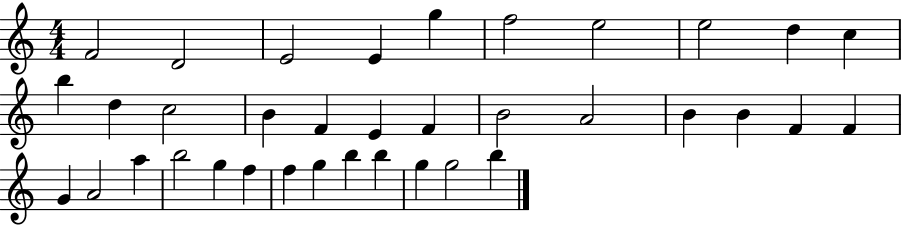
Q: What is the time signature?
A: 4/4